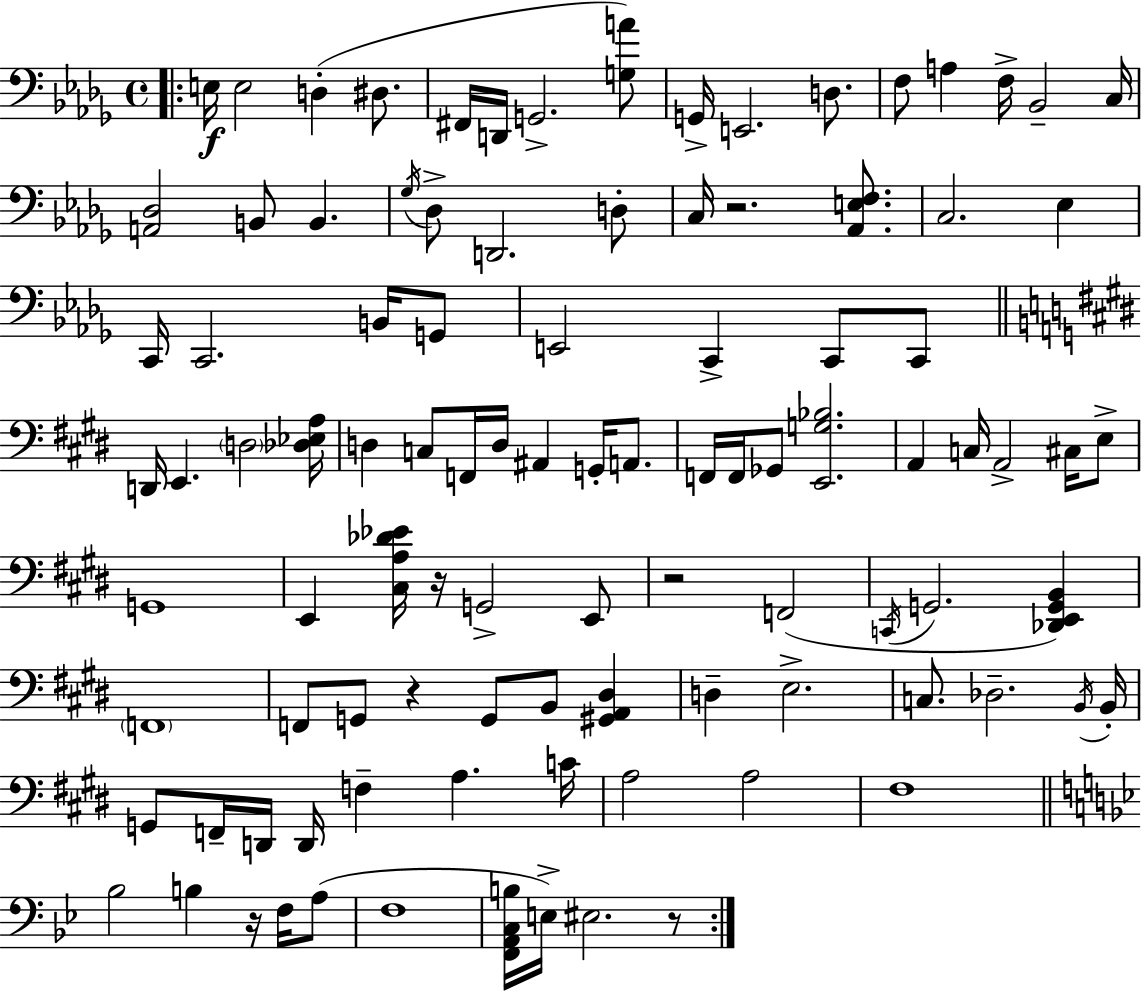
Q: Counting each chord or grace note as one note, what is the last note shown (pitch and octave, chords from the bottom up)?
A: E#3